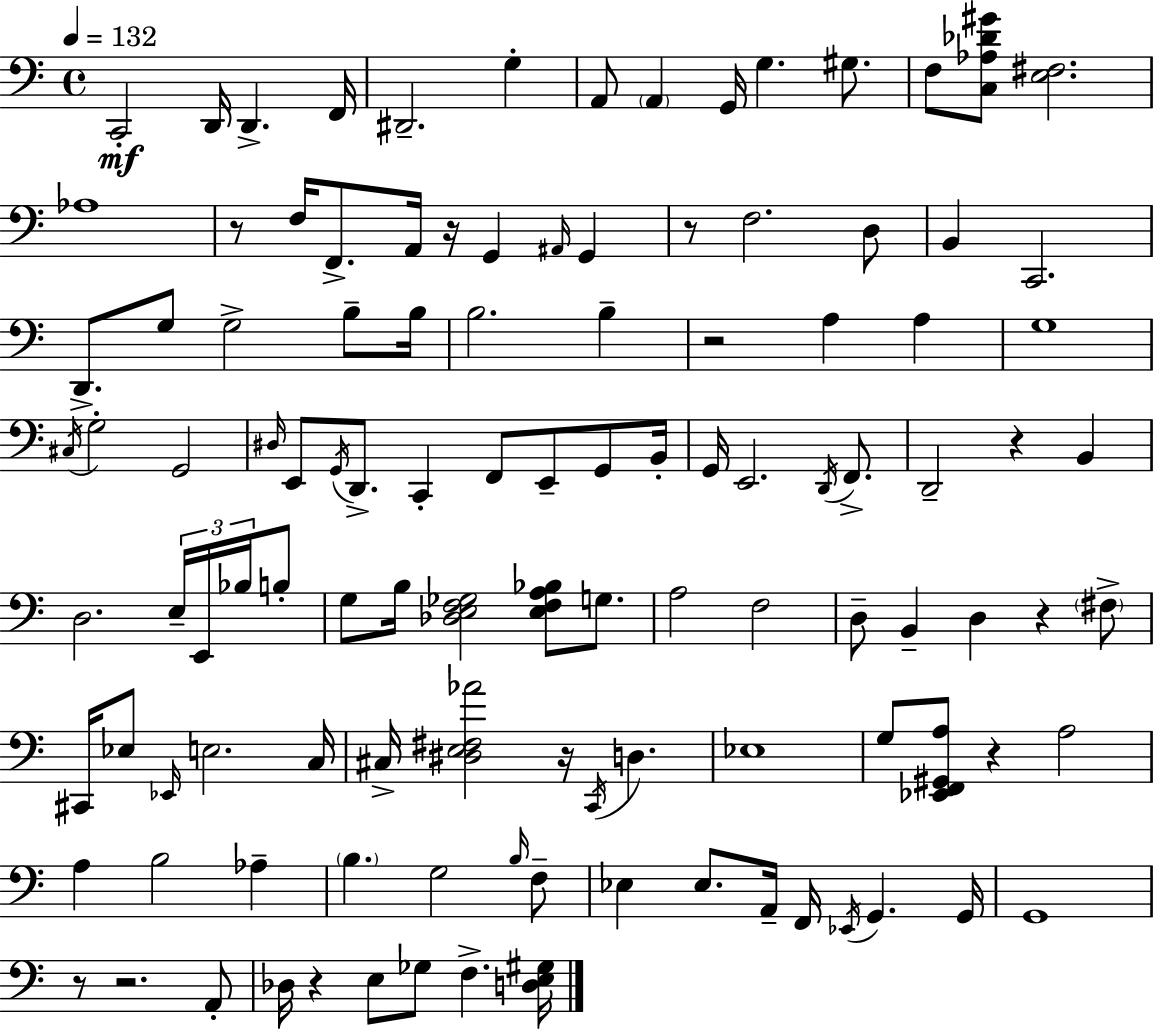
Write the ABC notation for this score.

X:1
T:
M:C
L:1/8
Q:1/4=132
K:C clef=bass
!mf!.C,,4 D,,/2 !accent!D,,3 F,,/2 | !tenuto!^D,,6 .G,2 | A,, A,,2 G,,/2 G,3 ^G,3/2 | F, [C,_A,_D^G] [E,^F,]6 |
_A,8 | z F,/2 !accent!F,,3/2 A,,/2 z/2 G,,2 {^A,,/2} G,,2 | z F,6 D, | B,,2 C,,6 |
!accent!D,,3/2 G, !accent!G,4 !tenuto!B, B,/2 | B,6 !tenuto!B,2 | z4 A,2 A,2 | G,8 |
{/^C,/2} .G,4 G,,4 | {^D,/2} E,, {/G,,/2} !accent!=D,,3/2 .C,,2 F,, !tenuto!E,, G,, .B,,/2 | G,,/2 E,,6 {/D,,/2} !accent!F,,3/2 | !tenuto!D,,4 z2 B,,2 |
D,6 (3!tenuto!E,/2 E,,/2 _B,/2 .=B, | G, B,/2 [_D,E,F,_G,]4 [E,F,A,_B,] =G,3/2 | A,4 F,4 | !tenuto!D, !tenuto!B,,2 D,2 z2 !accent!^F, |
^C,,/2 _E, {_E,,/2} =E,6 =C,/2 | !accent!^C,/2 [^D,E,^F,_A]4 z/2 {/=C,,/2} =D,3 | _E,8 | G, [_E,,F,,^G,,A,] z2 A,4 |
A,2 B,4 !tenuto!_A,2 | B,3 G,4 {B,/2} !tenuto!F, | _E,2 _E,3/2 !tenuto!A,,/2 F,,/2 {/_E,,/2} G,,3 G,,/2 | G,,8 |
z z6 .A,, | _D,/2 z2 E, _G, !accent!F,3 [=D,E,^G,]/2 |]